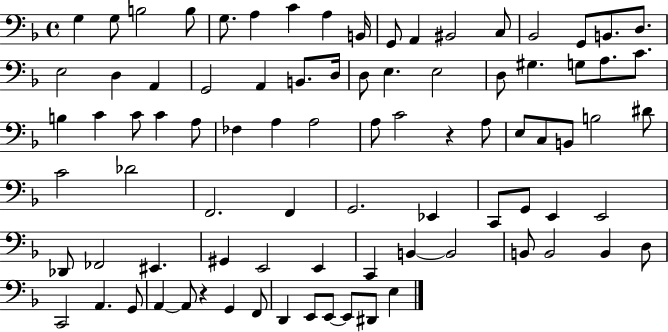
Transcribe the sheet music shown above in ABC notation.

X:1
T:
M:C
L:1/8
K:F clef=bass
G,2 G, =B,4 =B, | G,3/2 A,2 C2 A,2 =B,,/2 | G,, A,,2 ^B,,4 C, | B,,4 G,, =B,,3/2 D,3/2 |
E,4 D,2 A,,2 | G,,4 A,,2 =B,,3/2 D,/2 | D, E,3 E,4 | D, ^G,3 =G, A,3/2 C3/2 |
=B,2 C2 C C2 A, | _F,2 A,2 A,4 | A, C4 z2 A, | E, C, =B,, =B,4 ^D |
C4 _D4 | F,,6 F,,2 | G,,6 _E,,2 | C,, G,, E,,2 E,,4 |
_D,, _F,,4 ^E,,3 | ^G,,2 E,,4 E,,2 | C,,2 =B,,2- =B,,4 | =B,, =B,,4 =B,,2 D, |
C,,4 A,,3 G,, | A,,2- A,, z2 G,,2 F,, | D,,2 E,, E,,- E,, ^D,, E,2 |]